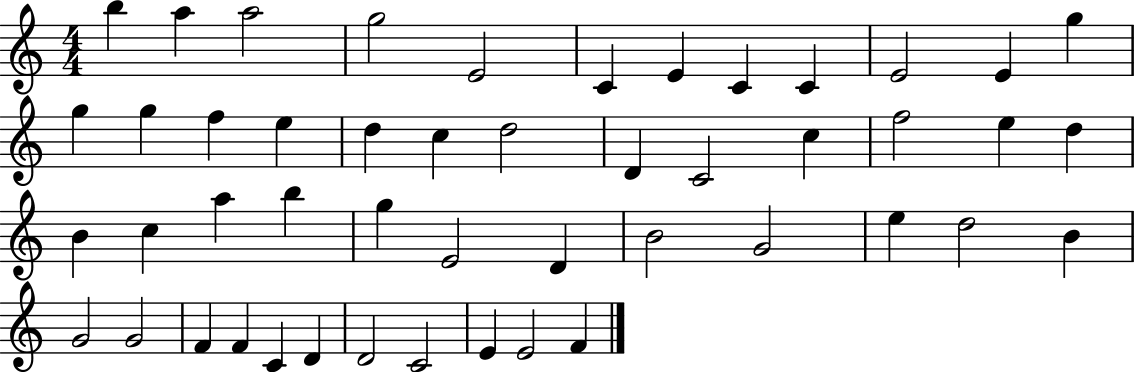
X:1
T:
M:4/4
L:1/8
K:C
b2 a2 a4 | g4 E4 | C2 E2 C2 C2 | E4 E2 g2 |
g2 g2 f2 e2 | d2 c2 d4 | D2 C4 c2 | f4 e2 d2 |
B2 c2 a2 b2 | g2 E4 D2 | B4 G4 | e2 d4 B2 |
G4 G4 | F2 F2 C2 D2 | D4 C4 | E2 E4 F2 |]